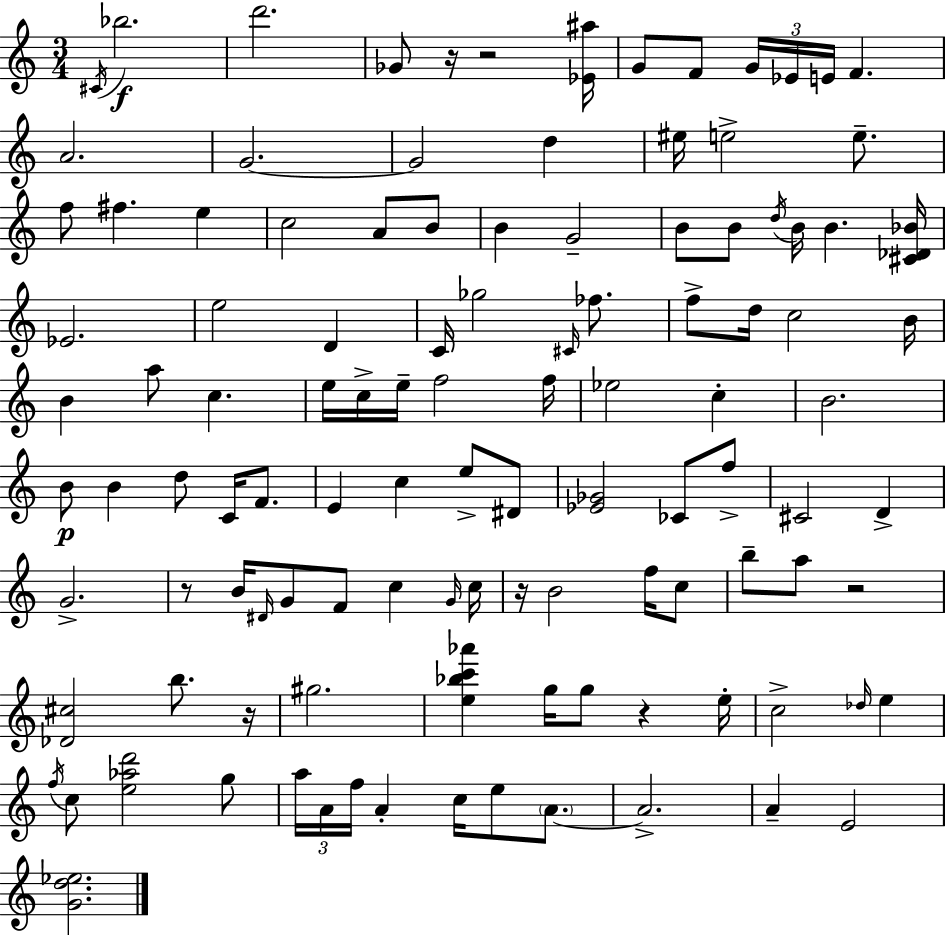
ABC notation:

X:1
T:
M:3/4
L:1/8
K:Am
{/^C/2} !f!_b6 | d'6 | _G z/2 z4 [_E^a]/2 | G F (3G/2 _E/2 =E/2 F3 |
A6 | G6- | G4 d2 | ^e/2 !accent!=e4 !tenuto!=e3/2 |
f ^f3 e2 | c4 A B | B2 !tenuto!G4 | B B {/d/2} B/2 B3 [^C_D_B]/2 |
_E6 | e4 D2 | C/2 _g4 {^C/2} _f3/2 | !accent!f d/2 c4 B/2 |
B2 a c3 | e/2 !accent!c/2 !tenuto!e/2 f4 f/2 | _e4 .c2 | B6 |
!p!B B2 d C/2 F3/2 | E2 c2 !accent!e ^D | [_E_G]4 _C !accent!f | ^C4 !accent!D2 |
!accent!G6 | z B/2 {^D/2} G F c2 {G/2} c/2 | z/2 B4 f/2 c | !tenuto!b a z4 |
[_D^c]4 b3/2 z/2 | ^g6 | [e_bc'_a']2 g/2 g z2 .e/2 | !accent!c4 {_d/2} e2 |
{/f/2} c [e_ad']4 g | (3a/2 A/2 f/2 .A2 c/2 e A3/2- | !accent!A6 | !tenuto!A2 E4 |
[Gd_e]6 |]